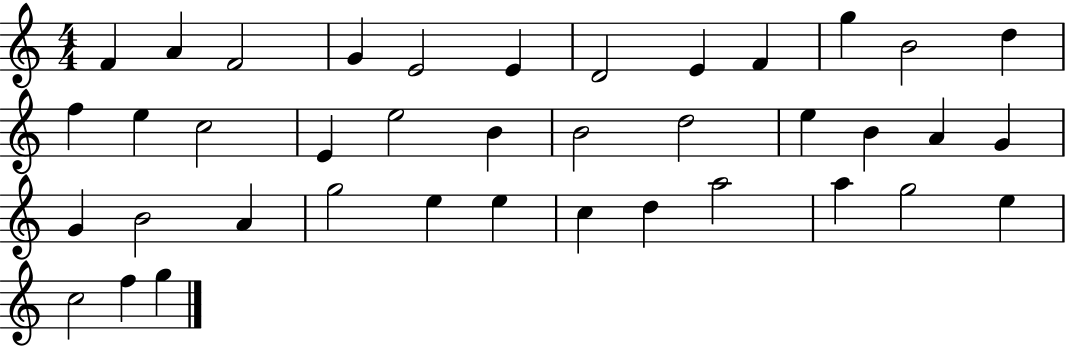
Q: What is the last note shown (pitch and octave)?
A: G5